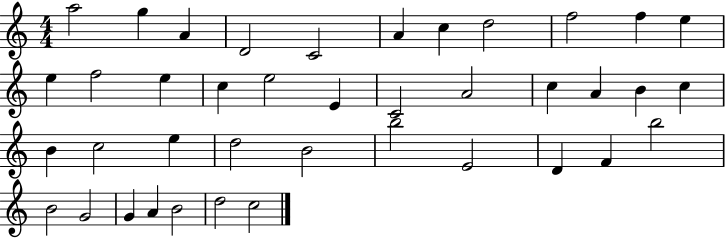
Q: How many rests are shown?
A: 0